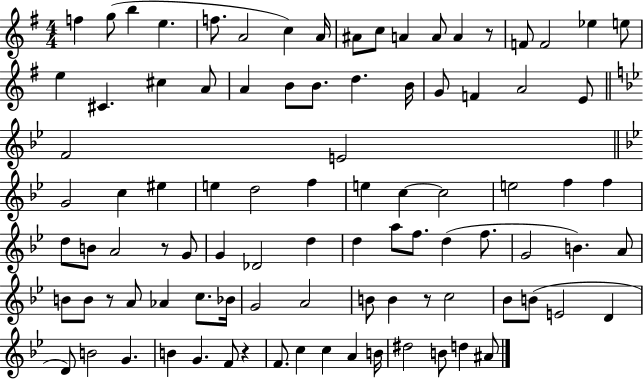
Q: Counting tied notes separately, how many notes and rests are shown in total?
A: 94